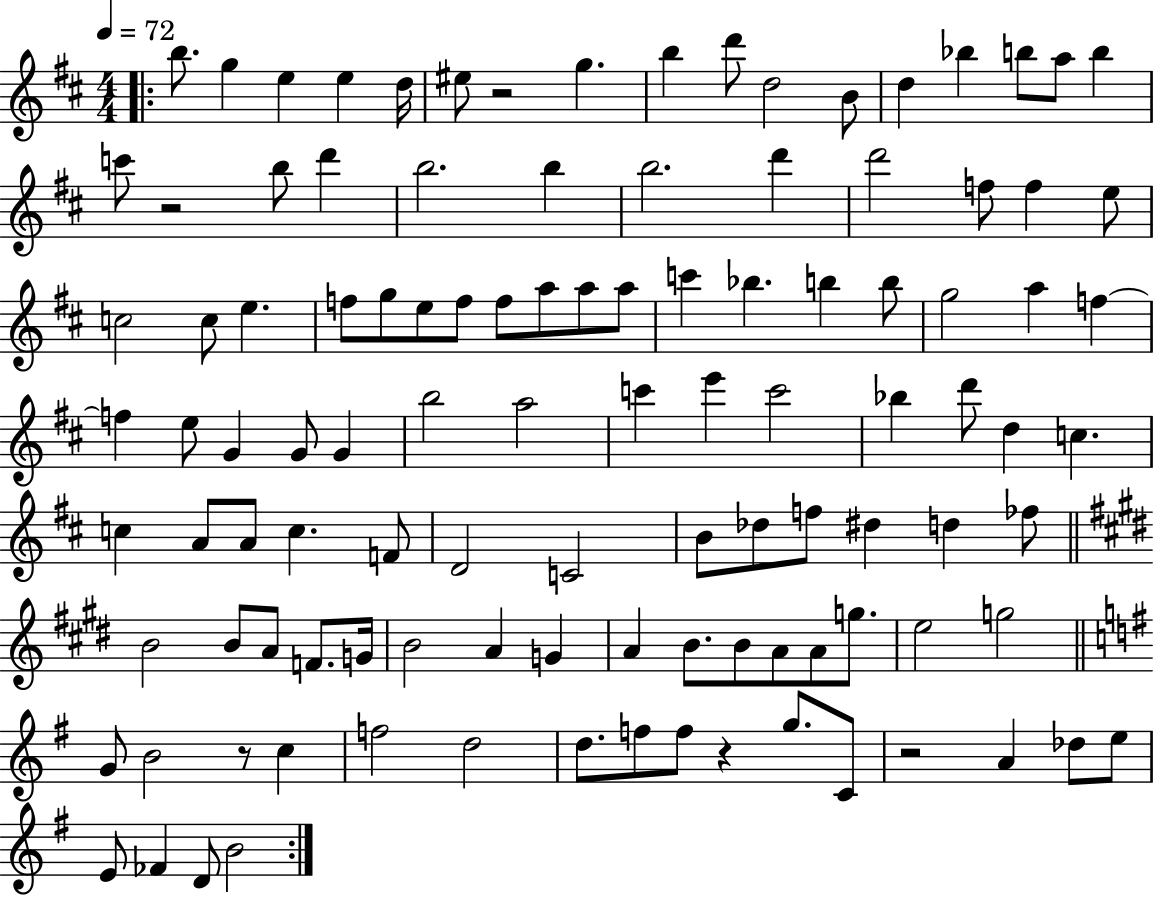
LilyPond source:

{
  \clef treble
  \numericTimeSignature
  \time 4/4
  \key d \major
  \tempo 4 = 72
  \repeat volta 2 { \bar ".|:" b''8. g''4 e''4 e''4 d''16 | eis''8 r2 g''4. | b''4 d'''8 d''2 b'8 | d''4 bes''4 b''8 a''8 b''4 | \break c'''8 r2 b''8 d'''4 | b''2. b''4 | b''2. d'''4 | d'''2 f''8 f''4 e''8 | \break c''2 c''8 e''4. | f''8 g''8 e''8 f''8 f''8 a''8 a''8 a''8 | c'''4 bes''4. b''4 b''8 | g''2 a''4 f''4~ | \break f''4 e''8 g'4 g'8 g'4 | b''2 a''2 | c'''4 e'''4 c'''2 | bes''4 d'''8 d''4 c''4. | \break c''4 a'8 a'8 c''4. f'8 | d'2 c'2 | b'8 des''8 f''8 dis''4 d''4 fes''8 | \bar "||" \break \key e \major b'2 b'8 a'8 f'8. g'16 | b'2 a'4 g'4 | a'4 b'8. b'8 a'8 a'8 g''8. | e''2 g''2 | \break \bar "||" \break \key g \major g'8 b'2 r8 c''4 | f''2 d''2 | d''8. f''8 f''8 r4 g''8. c'8 | r2 a'4 des''8 e''8 | \break e'8 fes'4 d'8 b'2 | }
}